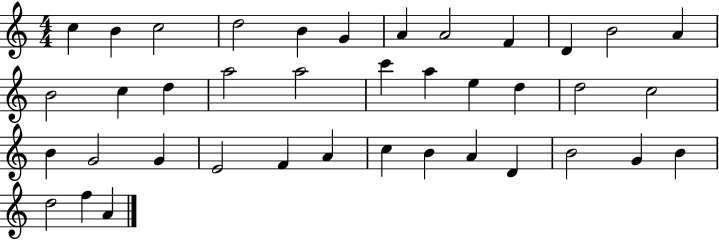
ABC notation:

X:1
T:
M:4/4
L:1/8
K:C
c2 B2 c4 | d4 B2 G2 | A2 A4 F2 | D2 B4 A2 |
B4 c2 d2 | a4 a4 | c'2 a2 e2 d2 | d4 c4 |
B2 G4 G2 | E4 F2 A2 | c2 B2 A2 D2 | B4 G2 B2 |
d4 f2 A2 |]